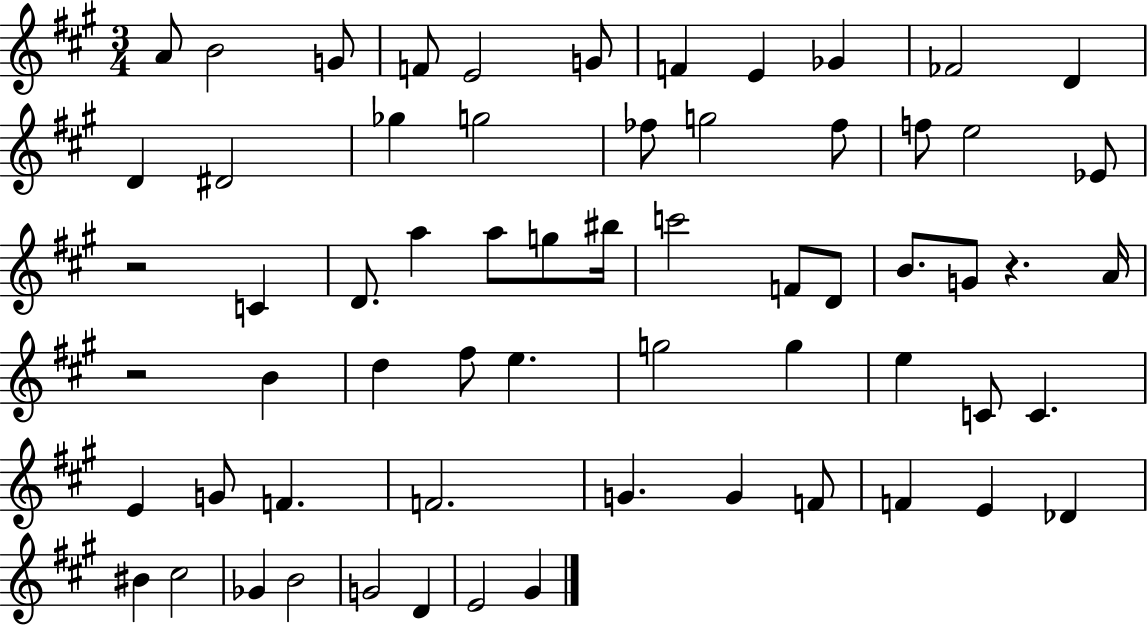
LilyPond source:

{
  \clef treble
  \numericTimeSignature
  \time 3/4
  \key a \major
  a'8 b'2 g'8 | f'8 e'2 g'8 | f'4 e'4 ges'4 | fes'2 d'4 | \break d'4 dis'2 | ges''4 g''2 | fes''8 g''2 fes''8 | f''8 e''2 ees'8 | \break r2 c'4 | d'8. a''4 a''8 g''8 bis''16 | c'''2 f'8 d'8 | b'8. g'8 r4. a'16 | \break r2 b'4 | d''4 fis''8 e''4. | g''2 g''4 | e''4 c'8 c'4. | \break e'4 g'8 f'4. | f'2. | g'4. g'4 f'8 | f'4 e'4 des'4 | \break bis'4 cis''2 | ges'4 b'2 | g'2 d'4 | e'2 gis'4 | \break \bar "|."
}